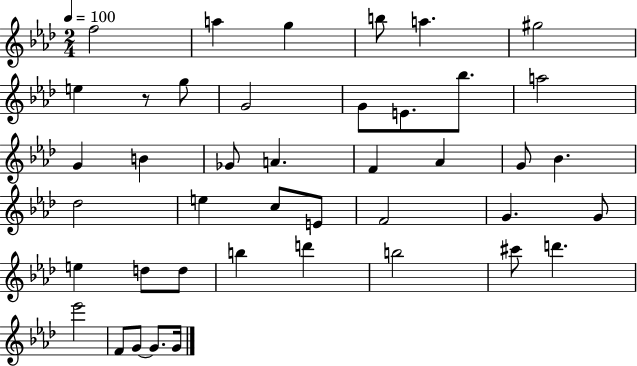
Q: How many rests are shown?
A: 1